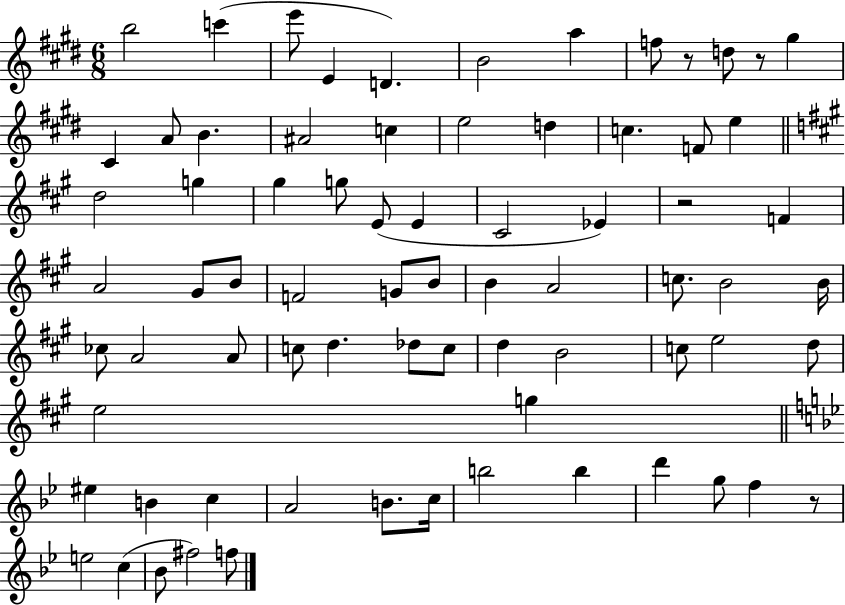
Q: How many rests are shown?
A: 4